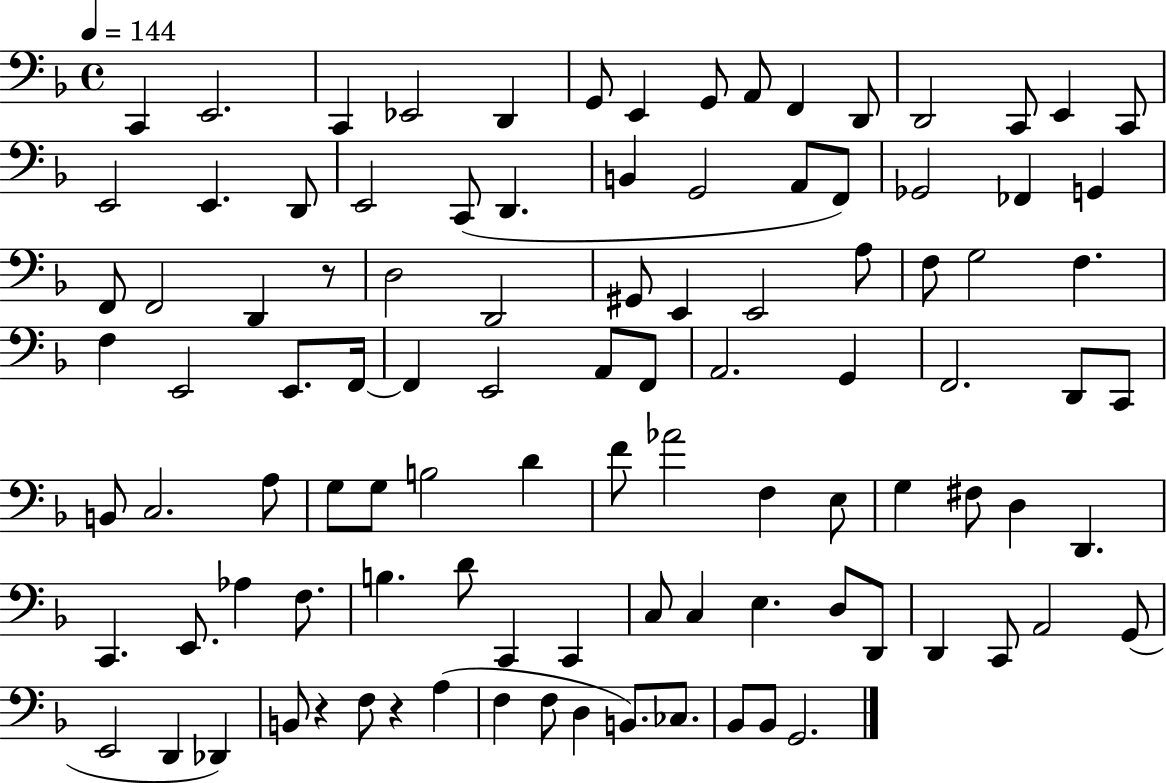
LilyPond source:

{
  \clef bass
  \time 4/4
  \defaultTimeSignature
  \key f \major
  \tempo 4 = 144
  c,4 e,2. | c,4 ees,2 d,4 | g,8 e,4 g,8 a,8 f,4 d,8 | d,2 c,8 e,4 c,8 | \break e,2 e,4. d,8 | e,2 c,8( d,4. | b,4 g,2 a,8 f,8) | ges,2 fes,4 g,4 | \break f,8 f,2 d,4 r8 | d2 d,2 | gis,8 e,4 e,2 a8 | f8 g2 f4. | \break f4 e,2 e,8. f,16~ | f,4 e,2 a,8 f,8 | a,2. g,4 | f,2. d,8 c,8 | \break b,8 c2. a8 | g8 g8 b2 d'4 | f'8 aes'2 f4 e8 | g4 fis8 d4 d,4. | \break c,4. e,8. aes4 f8. | b4. d'8 c,4 c,4 | c8 c4 e4. d8 d,8 | d,4 c,8 a,2 g,8( | \break e,2 d,4 des,4) | b,8 r4 f8 r4 a4( | f4 f8 d4 b,8.) ces8. | bes,8 bes,8 g,2. | \break \bar "|."
}